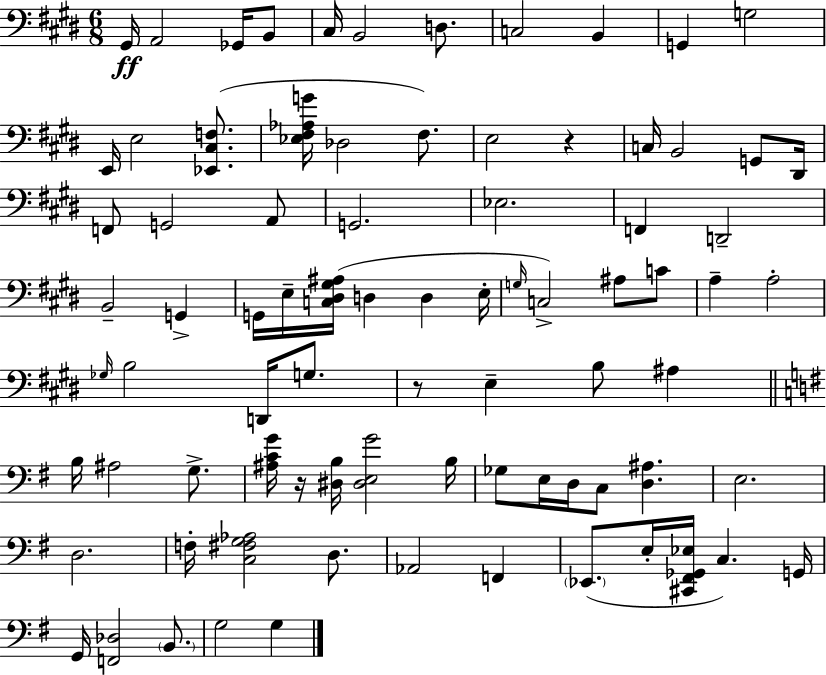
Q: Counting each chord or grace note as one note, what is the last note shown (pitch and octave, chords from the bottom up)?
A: G3